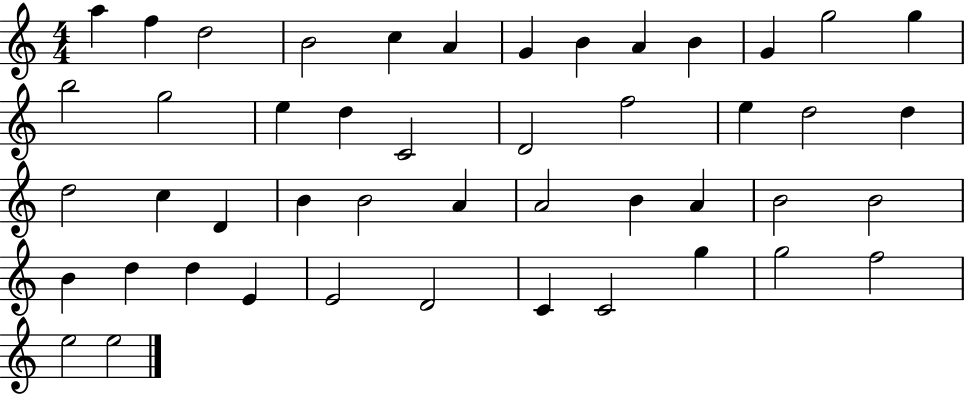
{
  \clef treble
  \numericTimeSignature
  \time 4/4
  \key c \major
  a''4 f''4 d''2 | b'2 c''4 a'4 | g'4 b'4 a'4 b'4 | g'4 g''2 g''4 | \break b''2 g''2 | e''4 d''4 c'2 | d'2 f''2 | e''4 d''2 d''4 | \break d''2 c''4 d'4 | b'4 b'2 a'4 | a'2 b'4 a'4 | b'2 b'2 | \break b'4 d''4 d''4 e'4 | e'2 d'2 | c'4 c'2 g''4 | g''2 f''2 | \break e''2 e''2 | \bar "|."
}